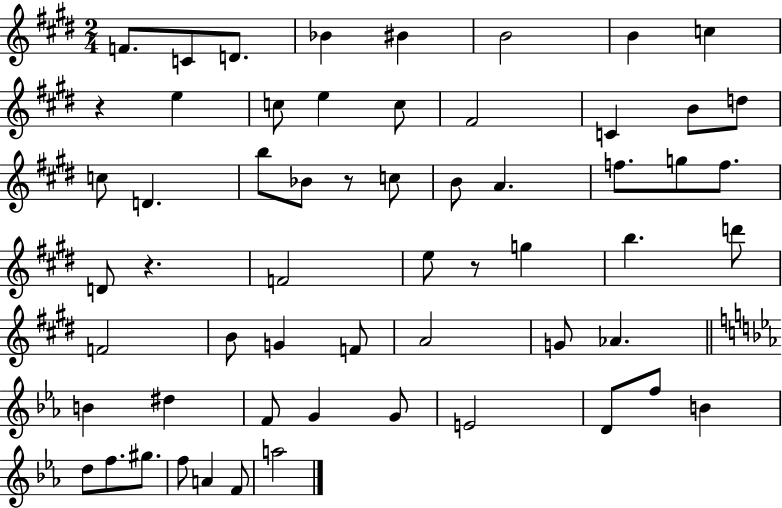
F4/e. C4/e D4/e. Bb4/q B#4/q B4/h B4/q C5/q R/q E5/q C5/e E5/q C5/e F#4/h C4/q B4/e D5/e C5/e D4/q. B5/e Bb4/e R/e C5/e B4/e A4/q. F5/e. G5/e F5/e. D4/e R/q. F4/h E5/e R/e G5/q B5/q. D6/e F4/h B4/e G4/q F4/e A4/h G4/e Ab4/q. B4/q D#5/q F4/e G4/q G4/e E4/h D4/e F5/e B4/q D5/e F5/e. G#5/e. F5/e A4/q F4/e A5/h